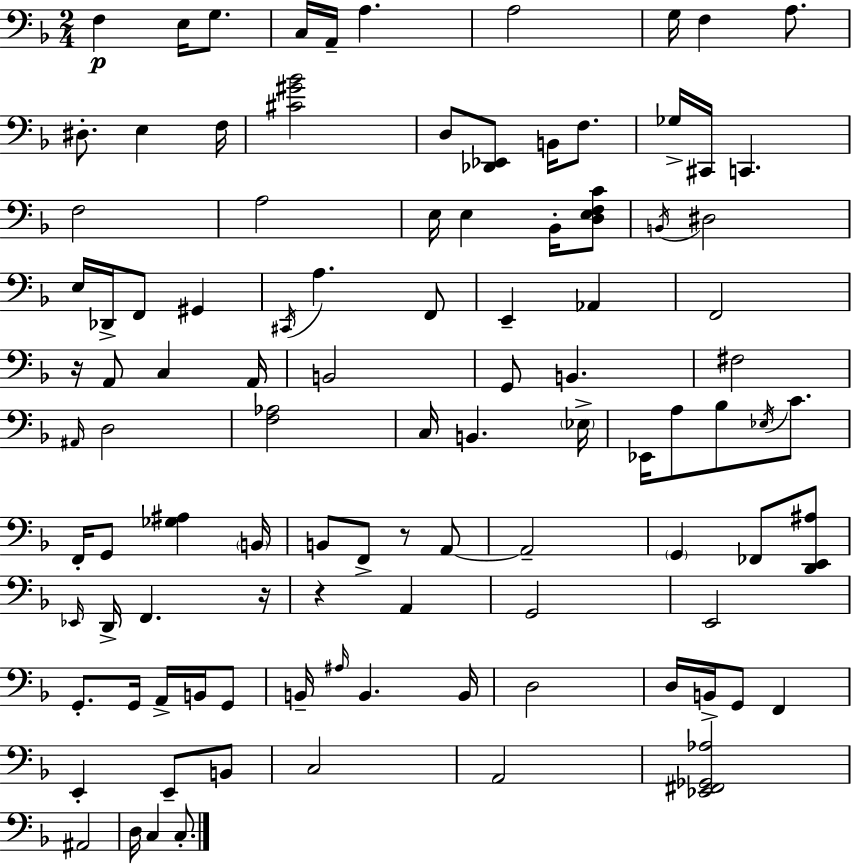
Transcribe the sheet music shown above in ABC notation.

X:1
T:
M:2/4
L:1/8
K:Dm clef=bass
!p!F,2 E,/2 G,3/2 | C,/2 !tenuto!A,,/2 A,3 | A,4 | G,/2 F,2 A,3/2 |
.^D,3/2 E,2 F,/2 | [^C^GB]4 | D, [_D,,_E,,] =B,,/2 F,3/2 | !accent!_G,/2 ^C,,/2 =C,,3 |
F,4 | A,4 | E,/2 E,2 .B,,/2 [D,E,F,C] | {/=B,,/2} ^D,4 |
E,/2 !accent!_D,,/2 F,, ^G,,2 | {/^C,,/2} A,3 F,, | !tenuto!E,,2 _A,,2 | F,,4 |
z/2 A,, C,2 A,,/2 | =B,,4 | G,, =B,,3 | ^F,4 |
{^A,,/2} D,4 | [F,_A,]4 | C,/2 =B,,3 !accent!_E,/2 | _E,,/2 A, B, {/_E,/2} C3/2 |
.F,,/2 G,, [_G,^A,]2 =B,,/2 | =B,, !accent!F,, z A,,- | !tenuto!A,,4 | G,,2 _F,, [D,,E,,^A,] |
{_E,,/2} !accent!D,,/2 F,,3 z/2 | z2 A,,2 | G,,4 | E,,4 |
.G,,3/2 G,,/2 !accent!A,,/2 =B,,/2 G,, | !tenuto!=B,,/2 {^A,/2} =B,,3 =B,,/2 | D,4 | D,/2 !accent!=B,,/2 G,, F,,2 |
.E,,2 !tenuto!E,, =B,, | C,4 | A,,4 | [_E,,^F,,_G,,_A,]4 |
^A,,4 | D,/2 C,2 .C,3/2 |]